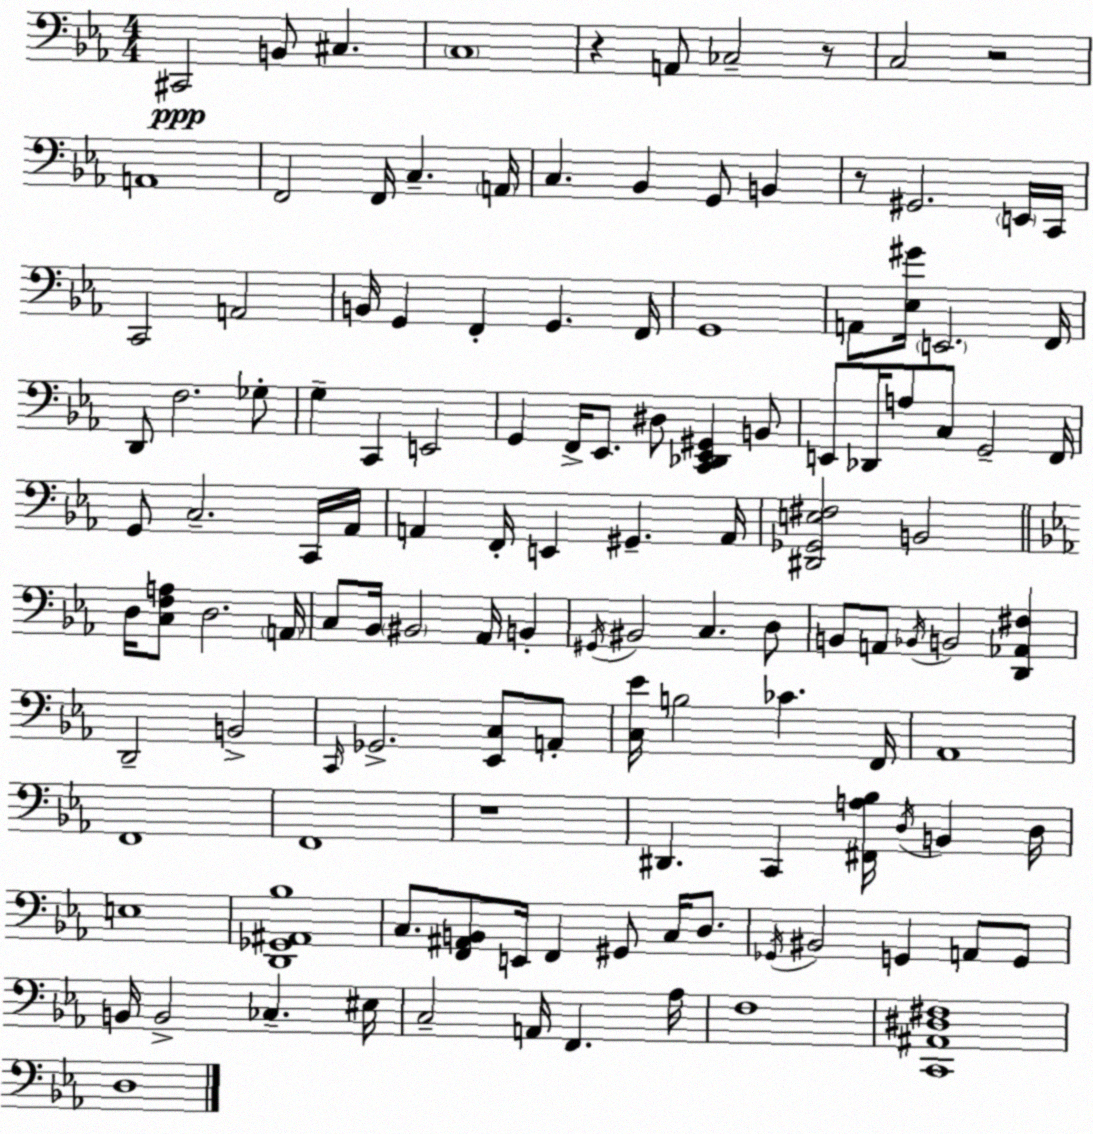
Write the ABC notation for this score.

X:1
T:
M:4/4
L:1/8
K:Cm clef=bass
!ppp!^C,,4 =B,, ^C,3 | C,8 | z2 =A,, !tenuto!_C,4 z | C,4 z4 |
=A,,8 | F,,4 F,,/2 !tenuto!C,3 =A,,/2 | C,3 B,,2 G,, =B,,2 | z ^G,,6 =E,,/2 C,,/2 |
C,,4 =A,,4 | =B,,/2 G,,2 .F,,2 G,,3 F,,/2 | G,,8 | =A,, [E,^G]/2 =E,,6 F,,/2 |
D,, F,6 ._G, | !tenuto!G,2 C,,2 =E,,4 | G,,2 !accent!F,,/2 E,,3/2 ^D, [C,,_D,,E,,^G,,]2 =B,, | =E,, _D,,/2 =A, C, !tenuto!G,,4 F,,/2 |
G,, !tenuto!C,6 C,,/2 A,,/2 | =A,,2 .F,,/2 =E,,2 !tenuto!^G,,3 =A,,/2 | [^D,,_G,,=E,^F,]4 =B,,4 ||
K:Eb clef=bass
D,/2 [C,F,=A,] D,6 =A,,/2 | C, B,,/2 ^B,,4 A,,/2 .=B,,2 | {/^G,,/2} ^B,,4 C,3 D, | =B,, =A,, {/_B,,/2} =B,,4 [D,,_A,,^F,]2 |
!tenuto!D,,4 !accent!=B,,4 | {C,,/2} !accent!_G,,6 [E,,C,] .=A,, | [C,E]/2 =B,4 _C3 F,,/2 | A,,8 |
F,,8 | F,,8 | z8 | ^D,,3 C,,2 [^F,,=A,B,]/2 {/=D,/2} =B,,2 =D,/2 |
=E,8 | [D,,_G,,^A,,B,]8 | C,3/2 [F,,^A,,=B,,] =E,,/2 F,,2 ^G,, C,/2 D,3/2 | {/_G,,/2} ^B,,4 =G,,2 =A,, =G,, |
=B,,/2 !accent!=B,,4 !tenuto!_C,3 ^E,/2 | !tenuto!C,4 =A,,/2 F,,3 _A,/2 | F,8 | [C,,^A,,^D,^F,]8 |
D,8 |]